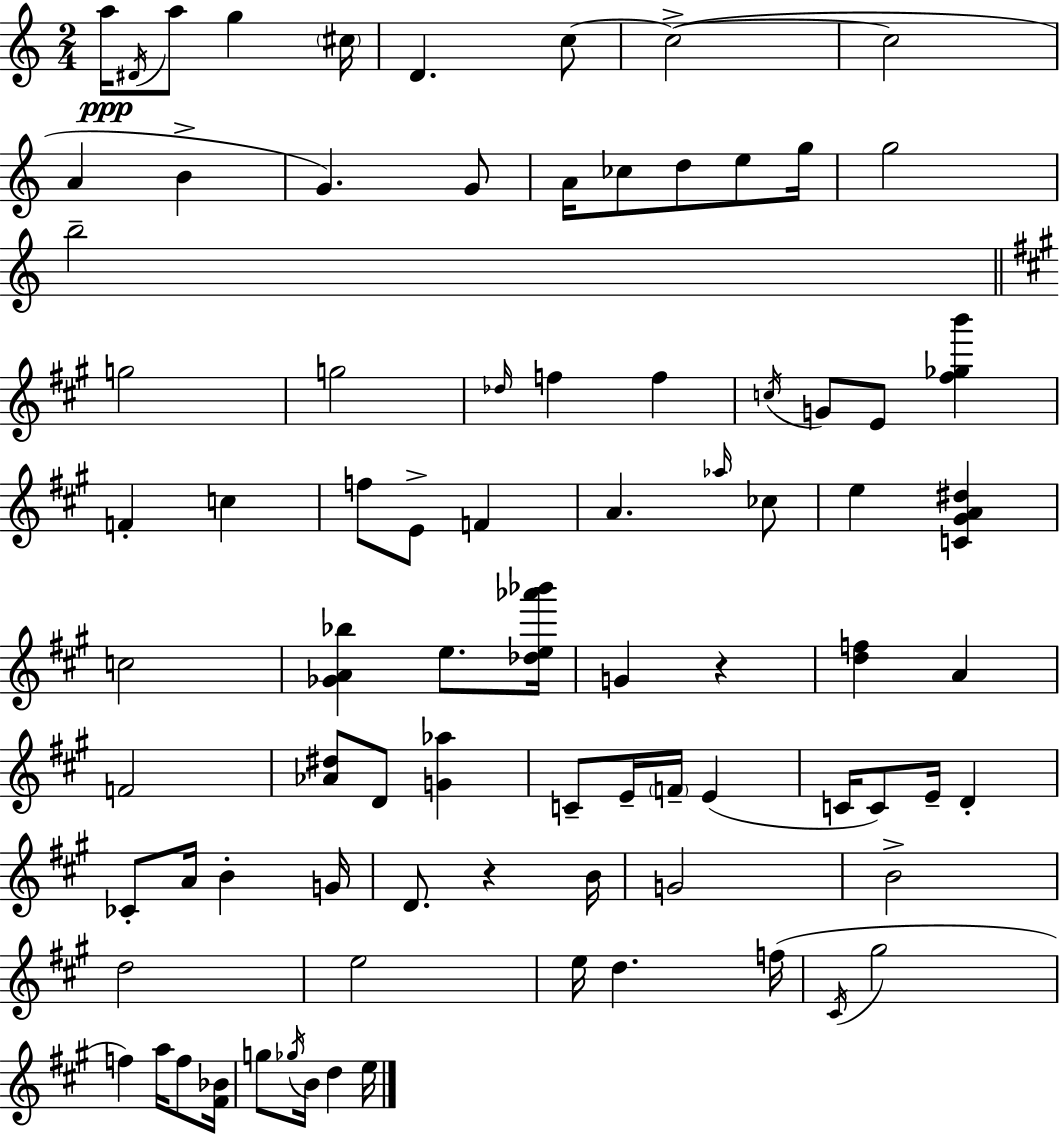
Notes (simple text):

A5/s {D#4/s} A5/e G5/q C#5/s D4/q. C5/e C5/h C5/h A4/q B4/q G4/q. G4/e A4/s Cb5/e D5/e E5/e G5/s G5/h B5/h G5/h G5/h {Db5/s} F5/q F5/q {C5/s} G4/e E4/e [F#5,Gb5,B6]/q F4/q C5/q F5/e E4/e F4/q A4/q. {Ab5/s} Cb5/e E5/q [C4,G#4,A4,D#5]/q C5/h [Gb4,A4,Bb5]/q E5/e. [Db5,E5,Ab6,Bb6]/s G4/q R/q [D5,F5]/q A4/q F4/h [Ab4,D#5]/e D4/e [G4,Ab5]/q C4/e E4/s F4/s E4/q C4/s C4/e E4/s D4/q Cb4/e A4/s B4/q G4/s D4/e. R/q B4/s G4/h B4/h D5/h E5/h E5/s D5/q. F5/s {C#4/s} G#5/h F5/q A5/s F5/e [F#4,Bb4]/s G5/e {Gb5/s} B4/s D5/q E5/s